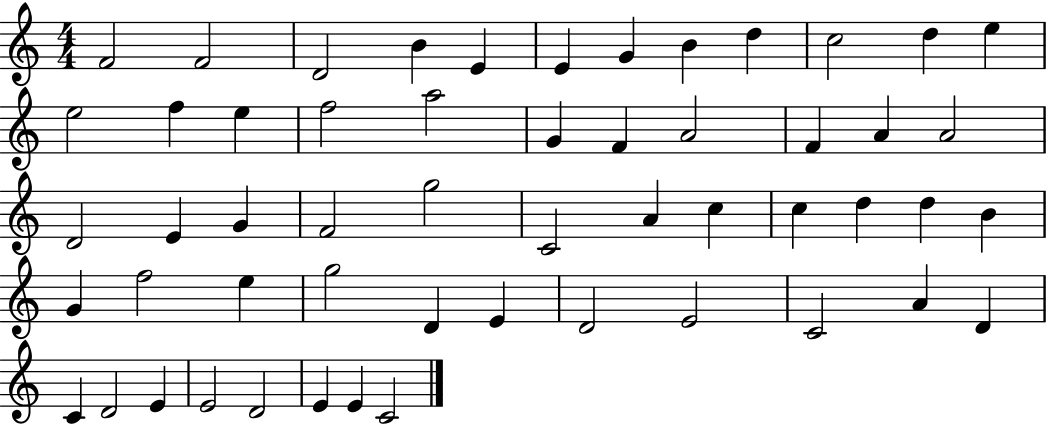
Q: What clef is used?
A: treble